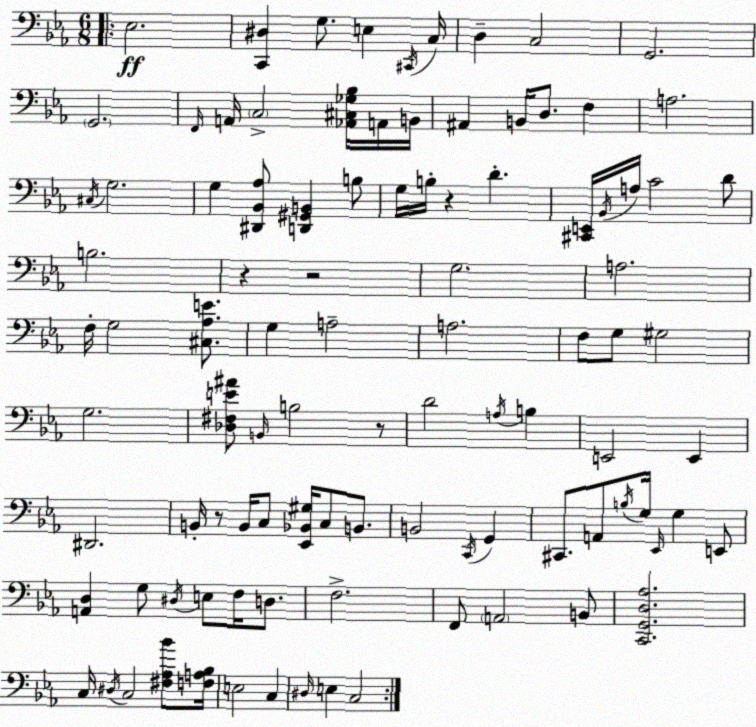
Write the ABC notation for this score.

X:1
T:
M:6/8
L:1/8
K:Cm clef=bass
|: !ff!E,6 | [C,,^D,]2 G,3/2 =E,2 {/^C,,/2} =C,/2 | !tenuto!D,2 C,4 | G,,6 |
G,,6 | {F,,/2} =A,,/2 !accent!C,4 [_A,,^C,_G,B,]/2 =A,,/2 =B,,/2 | ^A,,2 =B,,/2 D,3/2 F,2 | =A,6 |
{/^C,/2} G,6 | G,2 [^D,,B,,A,] [=D,,^G,,=B,,]2 =B, | G,/2 .=B,/2 z2 .D3 | [^C,,=E,,]/2 {/B,,/2} =A,/2 =C4 D |
=B,6 | z2 z4 | G,6 | =A,6 |
.F,/2 G,4 [^C,A,=E]3/2 | G,2 !tenuto!=A,4 | =A,6 | F, G, ^G,4 |
G,6 | [_D,^F,=E^A] {=B,,/2} =B,4 z | D4 {/=A,/2} =B,2 | =E,,4 =E,,2 |
^D,,6 | .=B,,/2 z =B,,/2 C, [E,,_B,,^G,]/2 C, =B,,3/2 | =B,,4 {/C,,/2} G,,2 | ^C,,3/2 =A,, {/=B,/2} G,/2 {E,,/2} G,2 =E,, |
[=A,,D,]2 G, {/^D,/2} =E, F,/2 =D,3/2 | !accent!F,6 | F,, =A,,4 =B,, | [C,,G,,D,A,]6 |
C,/2 {/^D,/2} C,4 [^F,A,B] [=F,=A,B,]/2 | =E,4 C,2 | {^D,/2} =E,2 C,4 :|